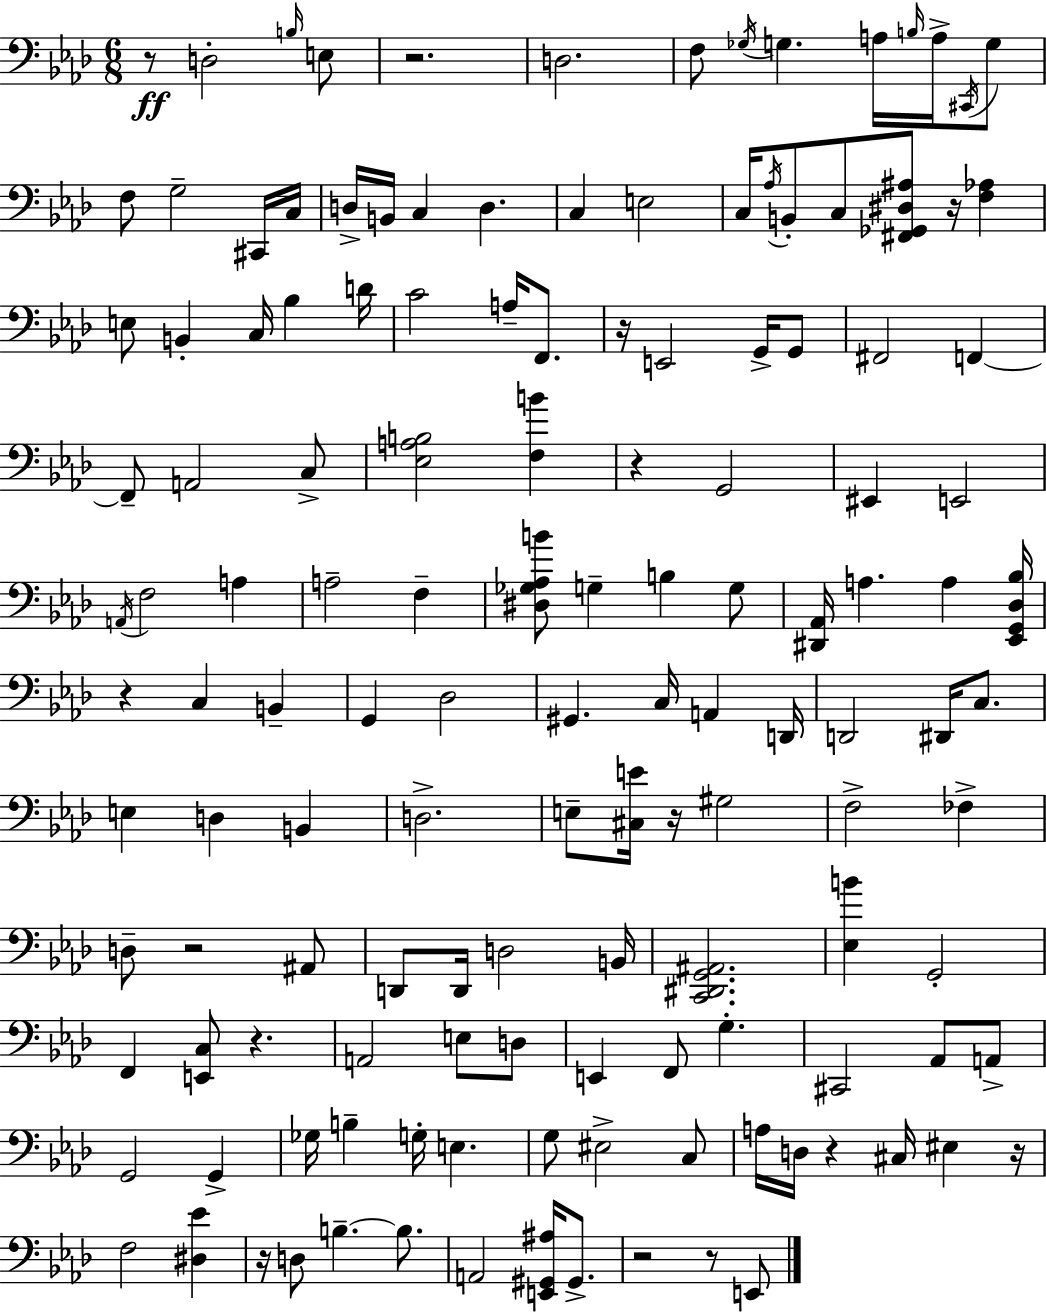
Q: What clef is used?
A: bass